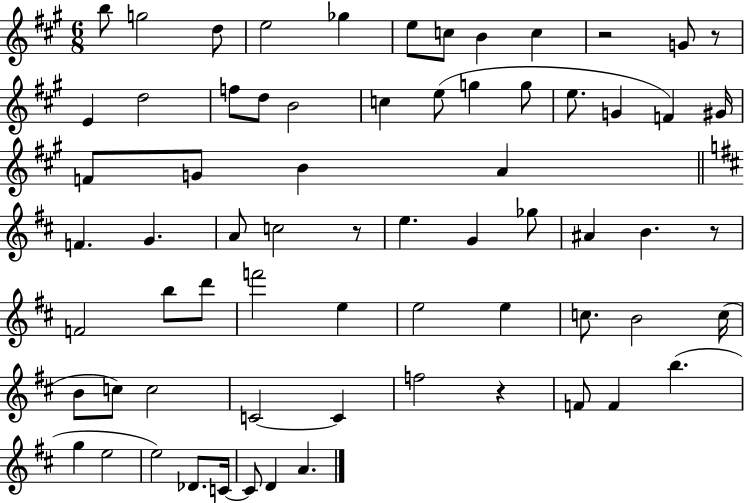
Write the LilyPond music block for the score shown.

{
  \clef treble
  \numericTimeSignature
  \time 6/8
  \key a \major
  b''8 g''2 d''8 | e''2 ges''4 | e''8 c''8 b'4 c''4 | r2 g'8 r8 | \break e'4 d''2 | f''8 d''8 b'2 | c''4 e''8( g''4 g''8 | e''8. g'4 f'4) gis'16 | \break f'8 g'8 b'4 a'4 | \bar "||" \break \key b \minor f'4. g'4. | a'8 c''2 r8 | e''4. g'4 ges''8 | ais'4 b'4. r8 | \break f'2 b''8 d'''8 | f'''2 e''4 | e''2 e''4 | c''8. b'2 c''16( | \break b'8 c''8) c''2 | c'2~ c'4 | f''2 r4 | f'8 f'4 b''4.( | \break g''4 e''2 | e''2) des'8. c'16~ | c'8 d'4 a'4. | \bar "|."
}